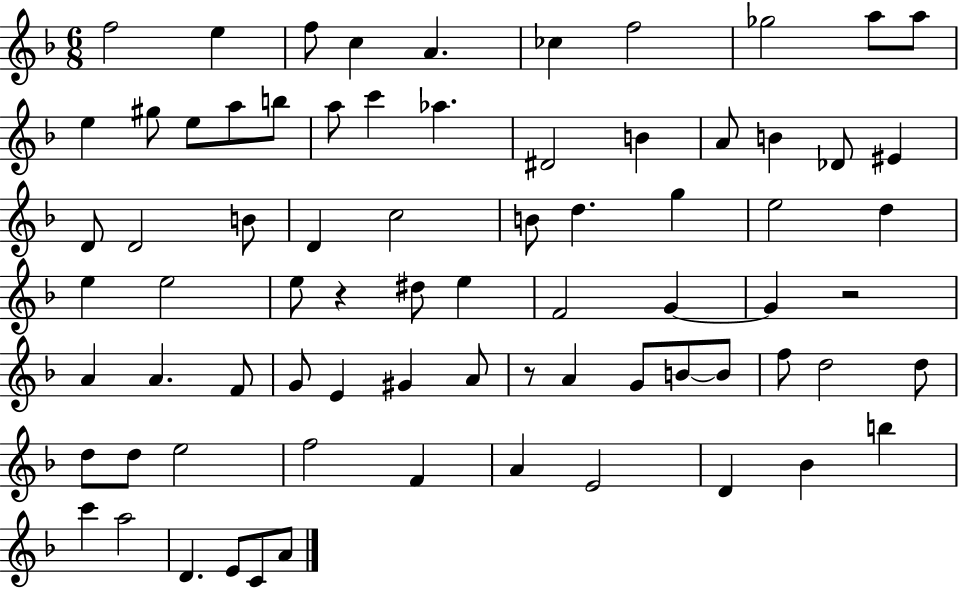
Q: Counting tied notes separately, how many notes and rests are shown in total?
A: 75